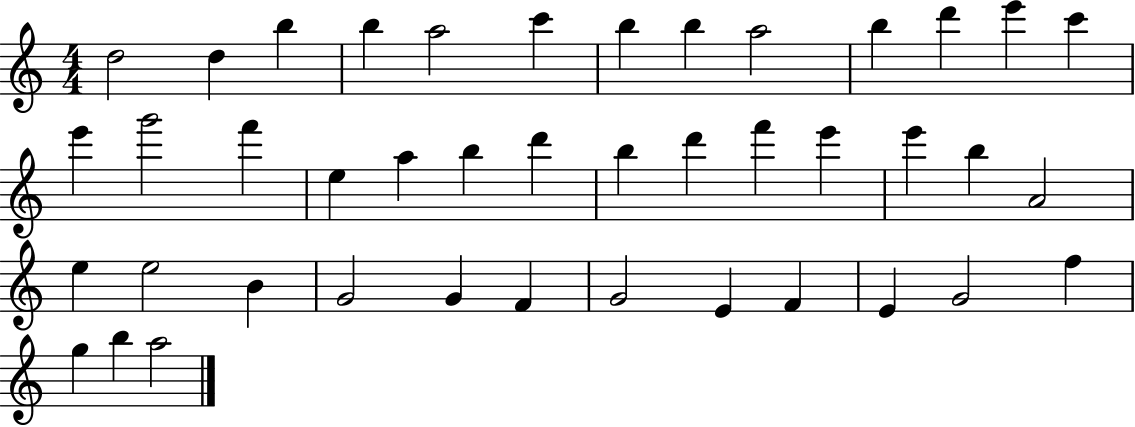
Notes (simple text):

D5/h D5/q B5/q B5/q A5/h C6/q B5/q B5/q A5/h B5/q D6/q E6/q C6/q E6/q G6/h F6/q E5/q A5/q B5/q D6/q B5/q D6/q F6/q E6/q E6/q B5/q A4/h E5/q E5/h B4/q G4/h G4/q F4/q G4/h E4/q F4/q E4/q G4/h F5/q G5/q B5/q A5/h